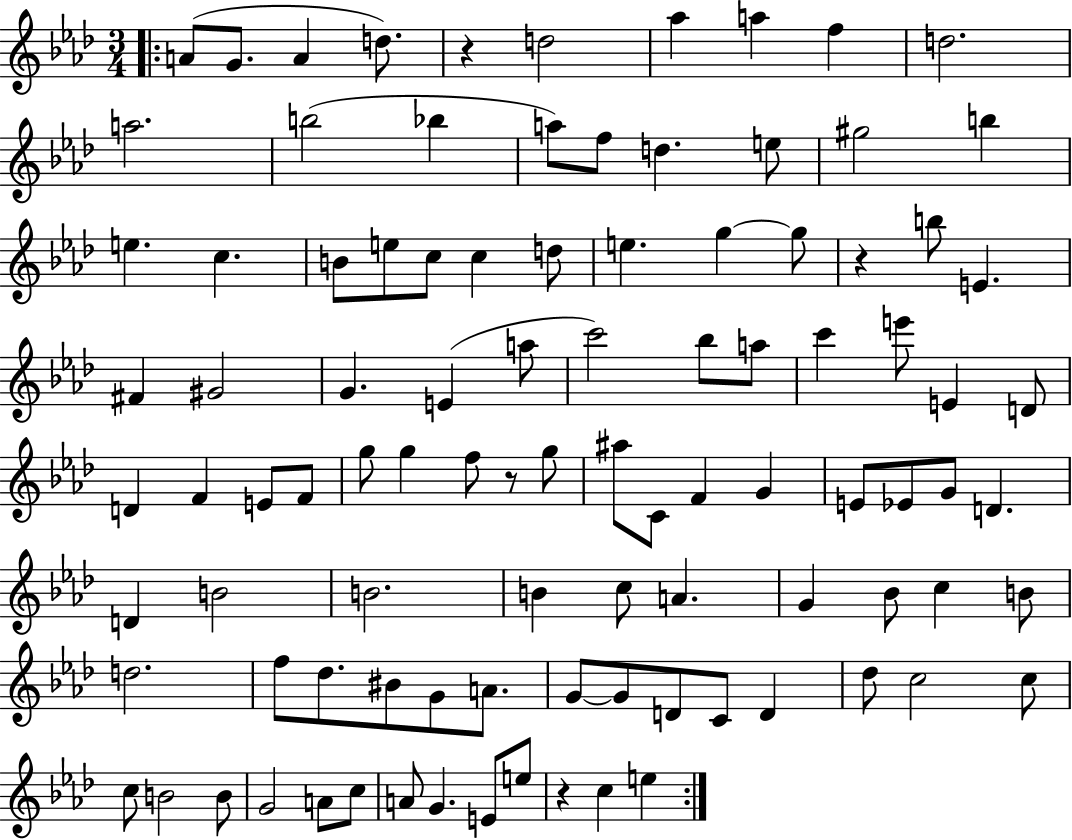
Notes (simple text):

A4/e G4/e. A4/q D5/e. R/q D5/h Ab5/q A5/q F5/q D5/h. A5/h. B5/h Bb5/q A5/e F5/e D5/q. E5/e G#5/h B5/q E5/q. C5/q. B4/e E5/e C5/e C5/q D5/e E5/q. G5/q G5/e R/q B5/e E4/q. F#4/q G#4/h G4/q. E4/q A5/e C6/h Bb5/e A5/e C6/q E6/e E4/q D4/e D4/q F4/q E4/e F4/e G5/e G5/q F5/e R/e G5/e A#5/e C4/e F4/q G4/q E4/e Eb4/e G4/e D4/q. D4/q B4/h B4/h. B4/q C5/e A4/q. G4/q Bb4/e C5/q B4/e D5/h. F5/e Db5/e. B#4/e G4/e A4/e. G4/e G4/e D4/e C4/e D4/q Db5/e C5/h C5/e C5/e B4/h B4/e G4/h A4/e C5/e A4/e G4/q. E4/e E5/e R/q C5/q E5/q